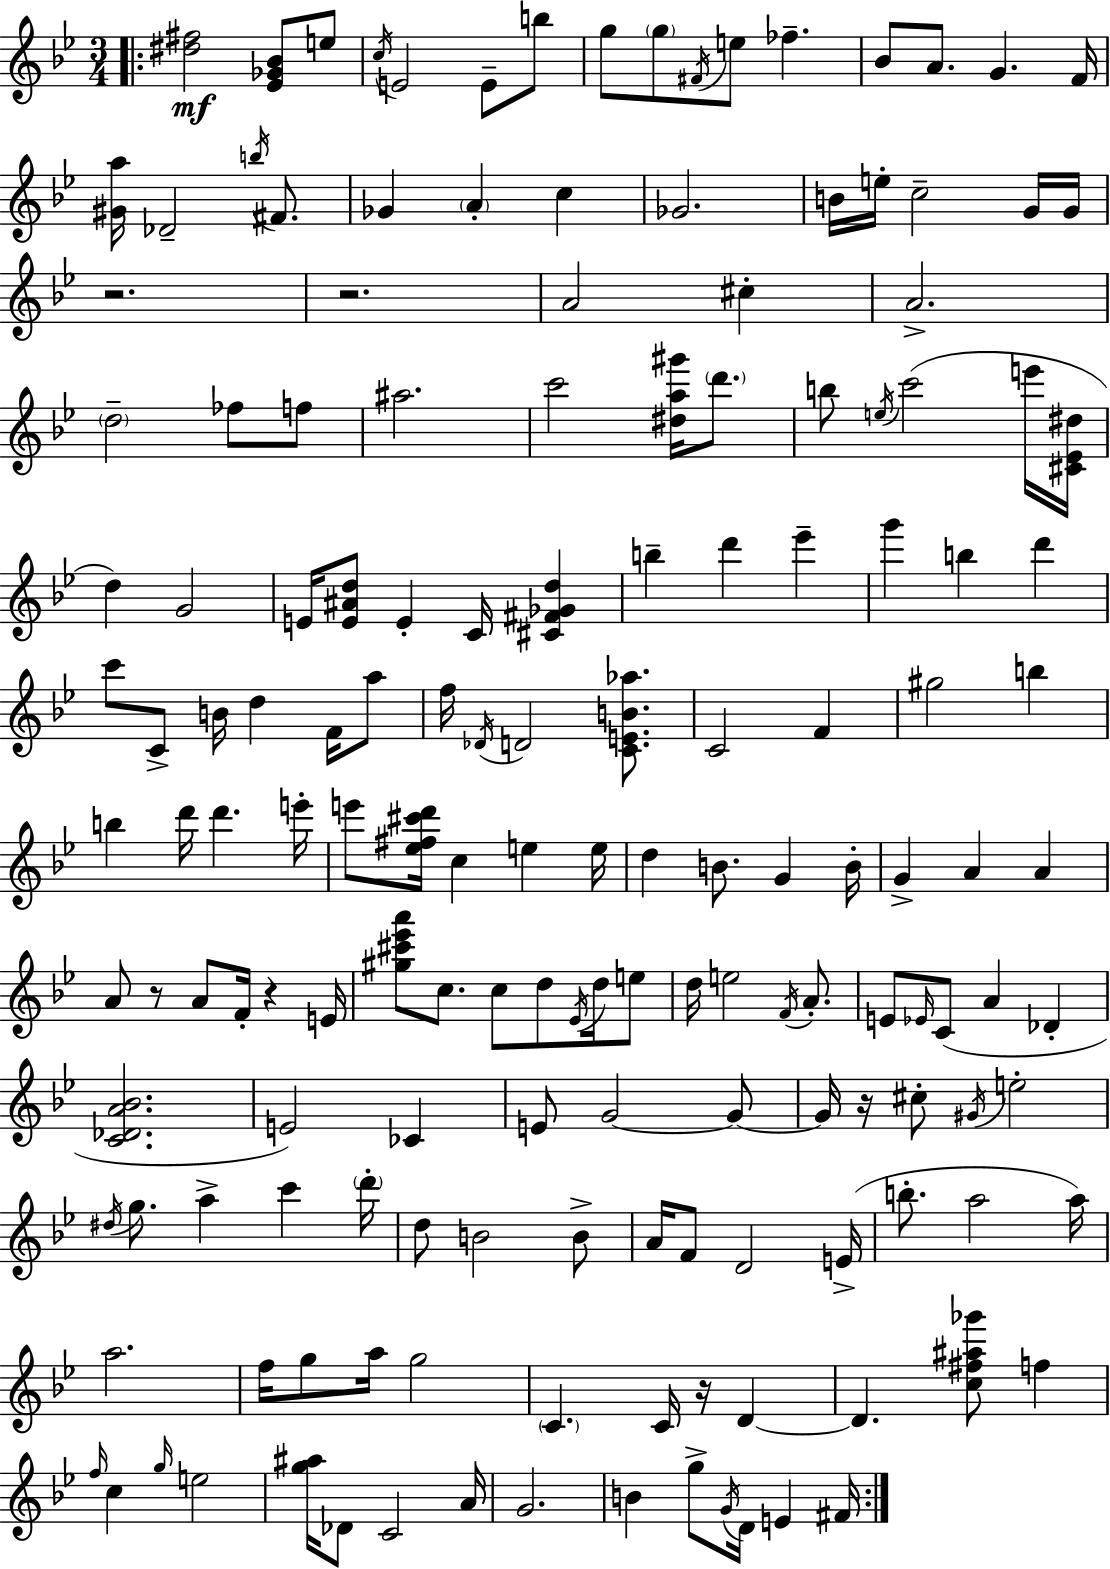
[D#5,F#5]/h [Eb4,Gb4,Bb4]/e E5/e {C5/s} E4/h E4/e B5/e G5/e G5/e {F#4/s} E5/e Fb5/q. Bb4/e A4/e. G4/q. F4/s [G#4,A5]/s Db4/h {B5/s} F#4/e. Gb4/q A4/q C5/q Gb4/h. B4/s E5/s C5/h G4/s G4/s R/h. R/h. A4/h C#5/q A4/h. D5/h Fb5/e F5/e A#5/h. C6/h [D#5,A5,G#6]/s D6/e. B5/e {E5/s} C6/h E6/s [C#4,Eb4,D#5]/s D5/q G4/h E4/s [E4,A#4,D5]/e E4/q C4/s [C#4,F#4,Gb4,D5]/q B5/q D6/q Eb6/q G6/q B5/q D6/q C6/e C4/e B4/s D5/q F4/s A5/e F5/s {Db4/s} D4/h [C4,E4,B4,Ab5]/e. C4/h F4/q G#5/h B5/q B5/q D6/s D6/q. E6/s E6/e [Eb5,F#5,C#6,D6]/s C5/q E5/q E5/s D5/q B4/e. G4/q B4/s G4/q A4/q A4/q A4/e R/e A4/e F4/s R/q E4/s [G#5,C#6,Eb6,A6]/e C5/e. C5/e D5/e {Eb4/s} D5/s E5/e D5/s E5/h {F4/s} A4/e. E4/e {Eb4/s} C4/e A4/q Db4/q [C4,Db4,A4,Bb4]/h. E4/h Cb4/q E4/e G4/h G4/e G4/s R/s C#5/e {G#4/s} E5/h {D#5/s} G5/e. A5/q C6/q D6/s D5/e B4/h B4/e A4/s F4/e D4/h E4/s B5/e. A5/h A5/s A5/h. F5/s G5/e A5/s G5/h C4/q. C4/s R/s D4/q D4/q. [C5,F#5,A#5,Gb6]/e F5/q {F5/s} C5/q {G5/s} E5/h [G5,A#5]/s Db4/e C4/h A4/s G4/h. B4/q G5/e {G4/s} D4/s E4/q F#4/s